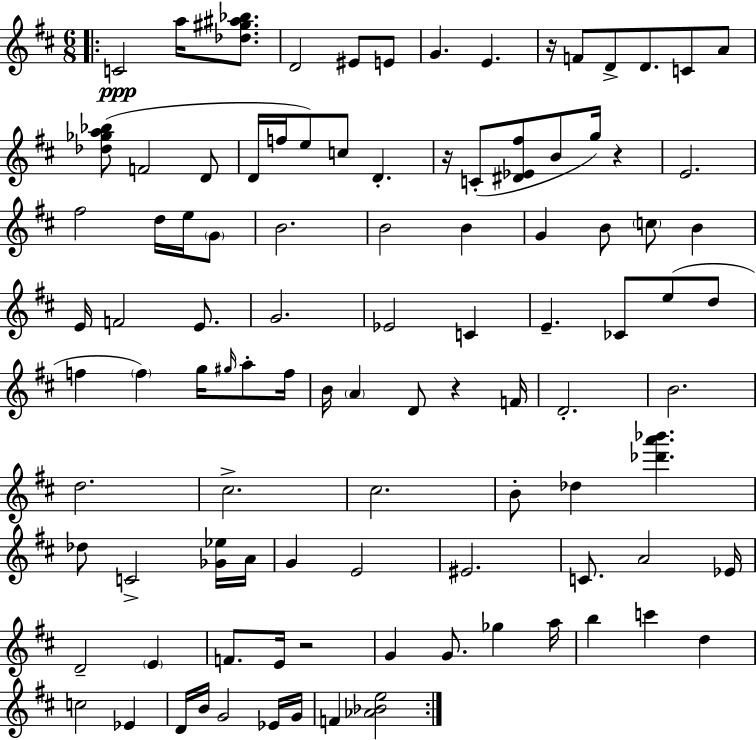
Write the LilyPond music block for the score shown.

{
  \clef treble
  \numericTimeSignature
  \time 6/8
  \key d \major
  \repeat volta 2 { \bar ".|:" c'2\ppp a''16 <des'' gis'' ais'' bes''>8. | d'2 eis'8 e'8 | g'4. e'4. | r16 f'8 d'8-> d'8. c'8 a'8 | \break <des'' ges'' a'' bes''>8( f'2 d'8 | d'16 f''16 e''8) c''8 d'4.-. | r16 c'8-.( <dis' ees' fis''>8 b'8 g''16) r4 | e'2. | \break fis''2 d''16 e''16 \parenthesize g'8 | b'2. | b'2 b'4 | g'4 b'8 \parenthesize c''8 b'4 | \break e'16 f'2 e'8. | g'2. | ees'2 c'4 | e'4.-- ces'8 e''8( d''8 | \break f''4 \parenthesize f''4) g''16 \grace { gis''16 } a''8-. f''16 | b'16 \parenthesize a'4 d'8 r4 f'16 | d'2.-. | b'2. | \break d''2. | cis''2.-> | cis''2. | b'8-. des''4 <des''' a''' bes'''>4. | \break des''8 c'2-> <ges' ees''>16 a'16 | g'4 e'2 | eis'2. | c'8. a'2 ees'16 | \break d'2-- \parenthesize e'4 | f'8. e'16 r2 | g'4 g'8. ges''4 a''16 | b''4 c'''4 d''4 | \break c''2 ees'4 | d'16 b'16 g'2 ees'16 g'16 | f'4 <aes' bes' e''>2 | }
}